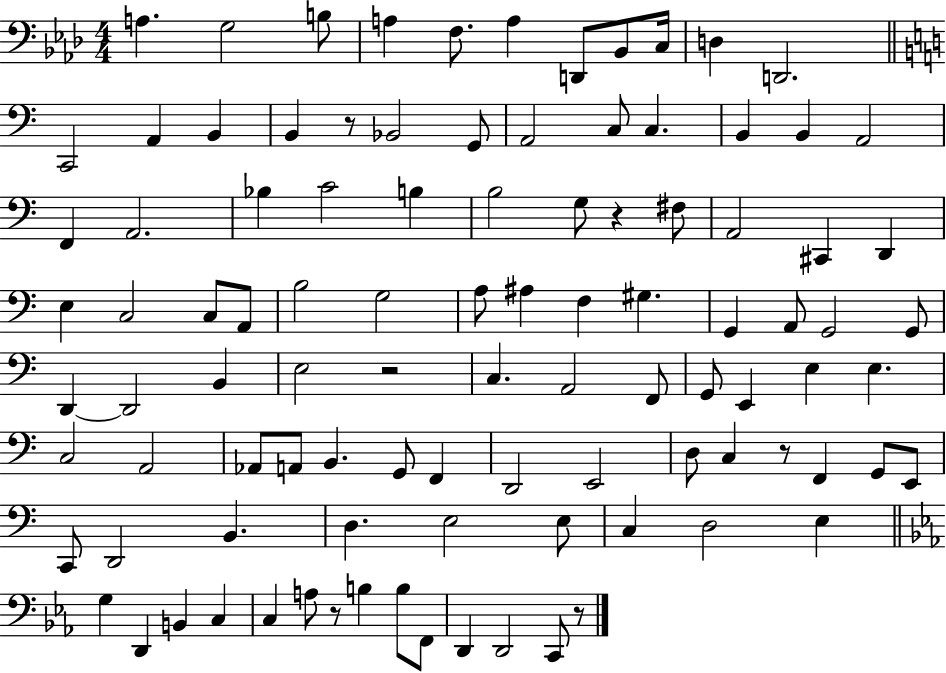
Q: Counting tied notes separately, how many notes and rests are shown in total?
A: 100